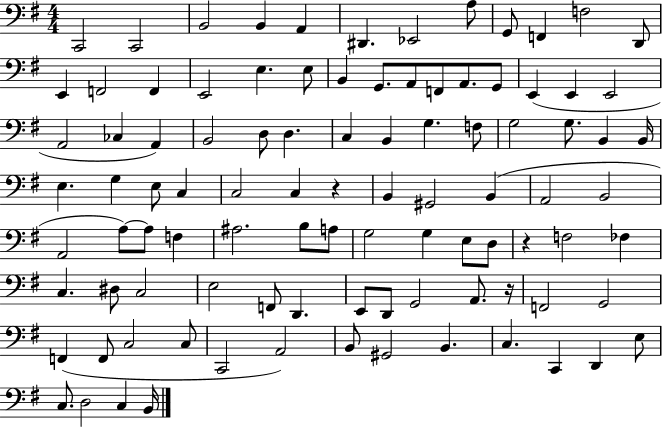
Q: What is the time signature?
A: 4/4